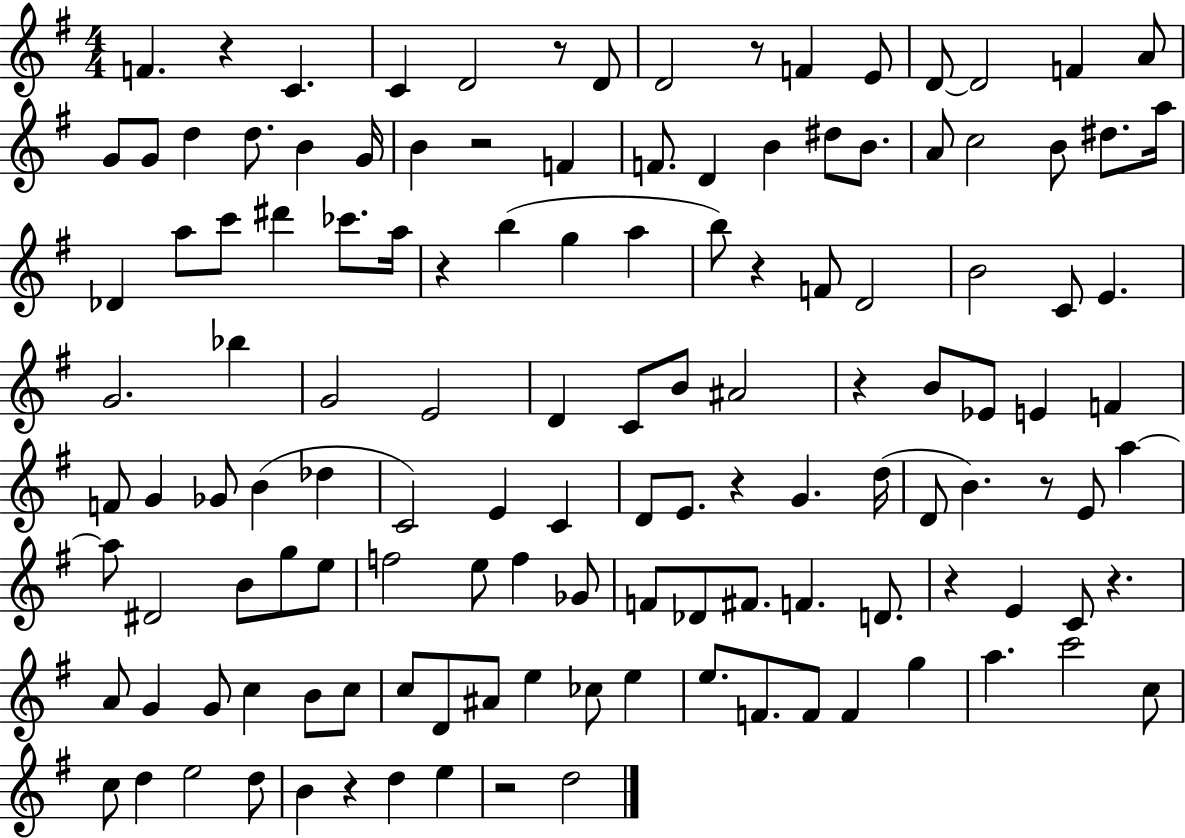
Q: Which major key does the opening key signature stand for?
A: G major